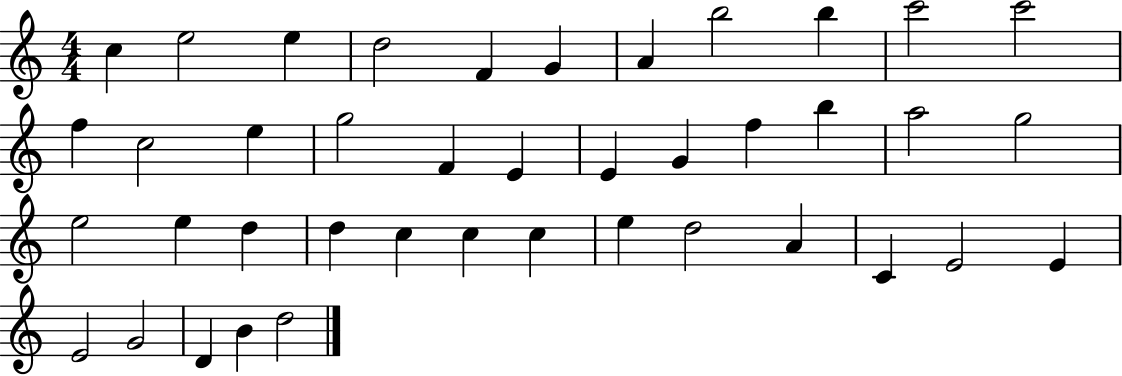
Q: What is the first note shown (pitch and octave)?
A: C5